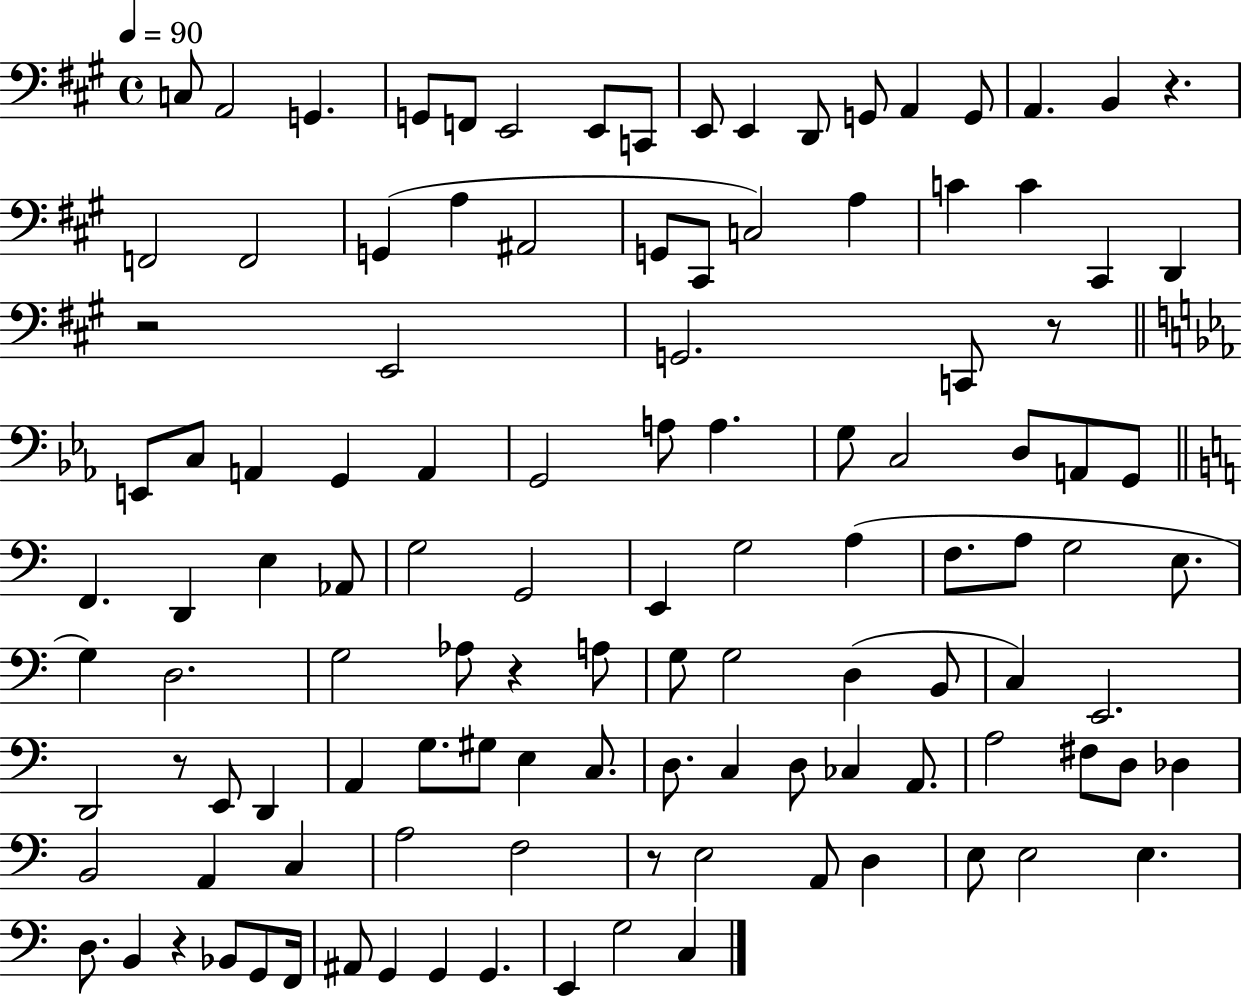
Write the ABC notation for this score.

X:1
T:
M:C
L:1/8
Q:1/4=90
K:A clef=bass
=C, A,,4 =G,,3 | =G,, =F,, E,,4 E,, =C,, | E,, E,,2 D,, =G,, A,,2 =G,, | A,,3 B,,2 z3 |
=F,,4 =F,,4 | (=G,,2 A,2 ^A,,4 | =G,, C,, =C,4) A,2 | =C2 =C2 ^C,,2 D,,2 |
z4 E,,4 | =G,,6 =C,, z ||
K:Eb clef=bass
=E,, C, =A,,2 G,,2 =A,,2 | G,,4 =A, =A,3 | G, C,4 D, =A,, G,, ||
K:C clef=bass
F,,3 D,,2 E,2 _A,, | G,4 G,,4 | E,,2 G,4 (A,2 | F,3/2 A, G,4 E,3/2 |
G,2) D,6 | G,4 _A, z2 =A, | G, G,4 (D,2 B,, | C,2) E,,6 |
D,,4 z E,, D,,2 | A,,2 G,3/2 ^G, E,2 C,3/2 | D,3/2 C,2 D, _C,2 A,,3/2 | A,4 ^F, D, _D,2 |
B,,4 A,,2 C,2 | A,4 F,4 | z E,4 A,, D,2 | E, E,4 E,3 |
D,3/2 B,,2 z2 _B,, G,, F,,/2 | ^A,, G,,2 G,,2 G,,3 | E,,2 G,4 C,2 |]